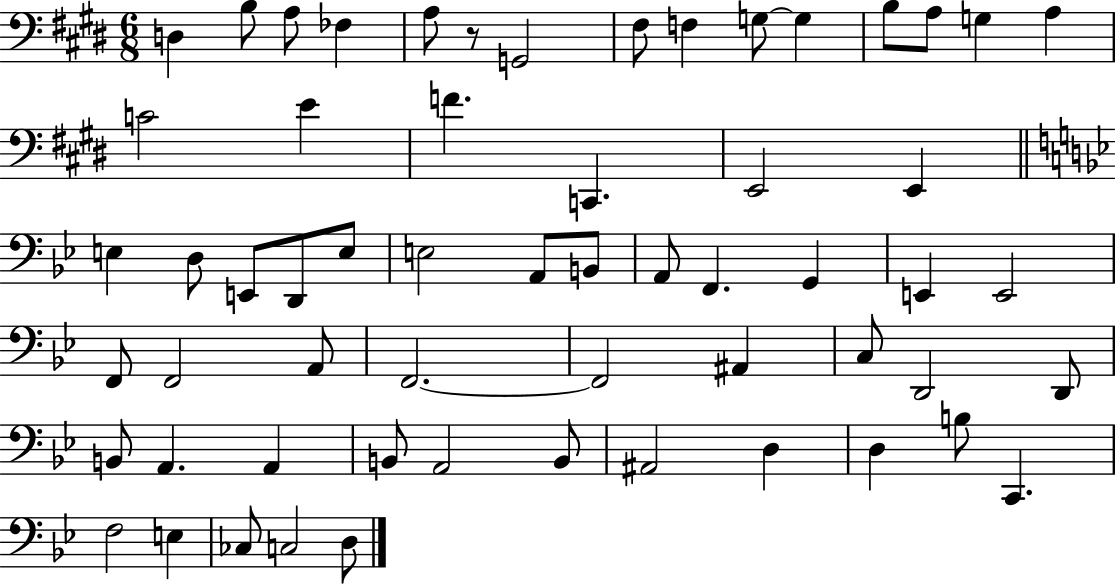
X:1
T:
M:6/8
L:1/8
K:E clef=bass
=D,2 B, A, _F,2 | A, z =G,,4 | F, =F,2 =G,- =G,2 | B, A, =G,2 A,2 |
=C4 E2 | =F3 =C,,3 | E,,4 E,,2 ||
K:Gm clef=bass
=E,2 D, =E,, D,, =E, | =E,4 A,, =B,, | A,, F,,3 G,,2 | =E,,2 =E,,4 |
F,, F,,4 A,, | F,,6- | F,,4 ^A,,2 | C, D,,4 D,, |
=B,, A,,3 A,,2 | =B,, A,,4 =B,, | ^A,,4 D,2 | D,2 =B, C,,3 |
F,4 =E,2 | _C, =C,4 D, |]